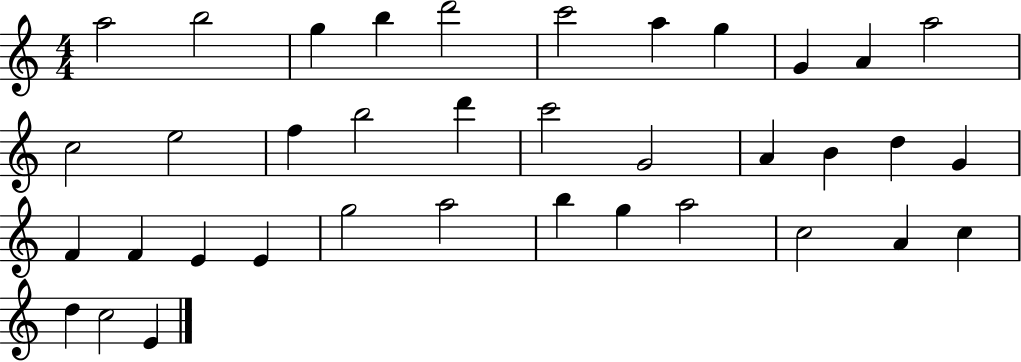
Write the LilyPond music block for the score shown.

{
  \clef treble
  \numericTimeSignature
  \time 4/4
  \key c \major
  a''2 b''2 | g''4 b''4 d'''2 | c'''2 a''4 g''4 | g'4 a'4 a''2 | \break c''2 e''2 | f''4 b''2 d'''4 | c'''2 g'2 | a'4 b'4 d''4 g'4 | \break f'4 f'4 e'4 e'4 | g''2 a''2 | b''4 g''4 a''2 | c''2 a'4 c''4 | \break d''4 c''2 e'4 | \bar "|."
}